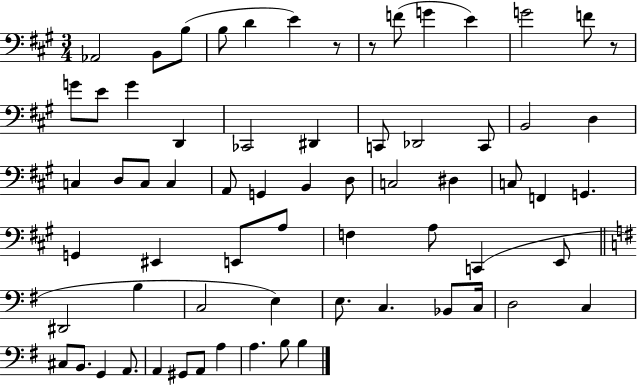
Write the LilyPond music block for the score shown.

{
  \clef bass
  \numericTimeSignature
  \time 3/4
  \key a \major
  aes,2 b,8 b8( | b8 d'4 e'4) r8 | r8 f'8( g'4 e'4) | g'2 f'8 r8 | \break g'8 e'8 g'4 d,4 | ces,2 dis,4 | c,8 des,2 c,8 | b,2 d4 | \break c4 d8 c8 c4 | a,8 g,4 b,4 d8 | c2 dis4 | c8 f,4 g,4. | \break g,4 eis,4 e,8 a8 | f4 a8 c,4( e,8 | \bar "||" \break \key g \major dis,2 b4 | c2 e4) | e8. c4. bes,8 c16 | d2 c4 | \break cis8 b,8. g,4 a,8. | a,4 gis,8 a,8 a4 | a4. b8 b4 | \bar "|."
}